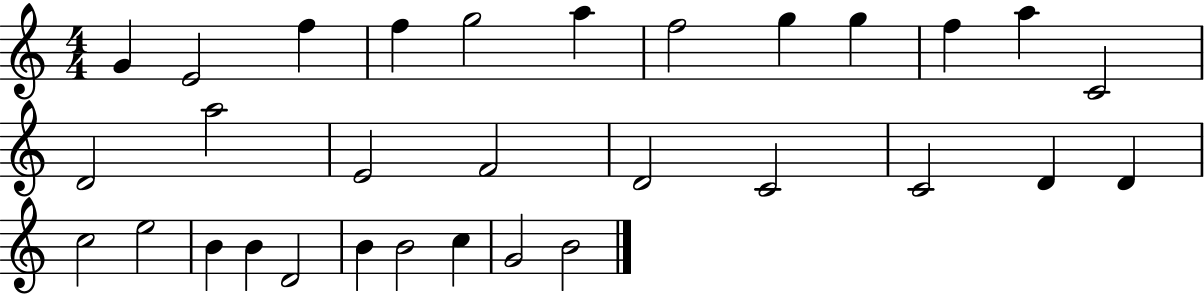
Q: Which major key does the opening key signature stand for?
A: C major